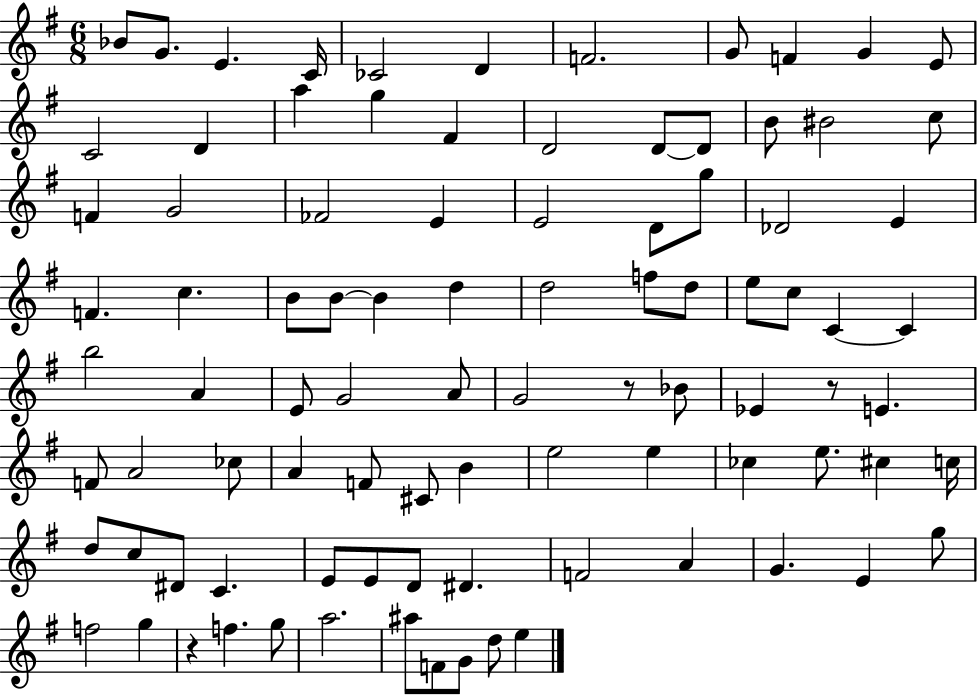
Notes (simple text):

Bb4/e G4/e. E4/q. C4/s Cb4/h D4/q F4/h. G4/e F4/q G4/q E4/e C4/h D4/q A5/q G5/q F#4/q D4/h D4/e D4/e B4/e B#4/h C5/e F4/q G4/h Fb4/h E4/q E4/h D4/e G5/e Db4/h E4/q F4/q. C5/q. B4/e B4/e B4/q D5/q D5/h F5/e D5/e E5/e C5/e C4/q C4/q B5/h A4/q E4/e G4/h A4/e G4/h R/e Bb4/e Eb4/q R/e E4/q. F4/e A4/h Cb5/e A4/q F4/e C#4/e B4/q E5/h E5/q Cb5/q E5/e. C#5/q C5/s D5/e C5/e D#4/e C4/q. E4/e E4/e D4/e D#4/q. F4/h A4/q G4/q. E4/q G5/e F5/h G5/q R/q F5/q. G5/e A5/h. A#5/e F4/e G4/e D5/e E5/q